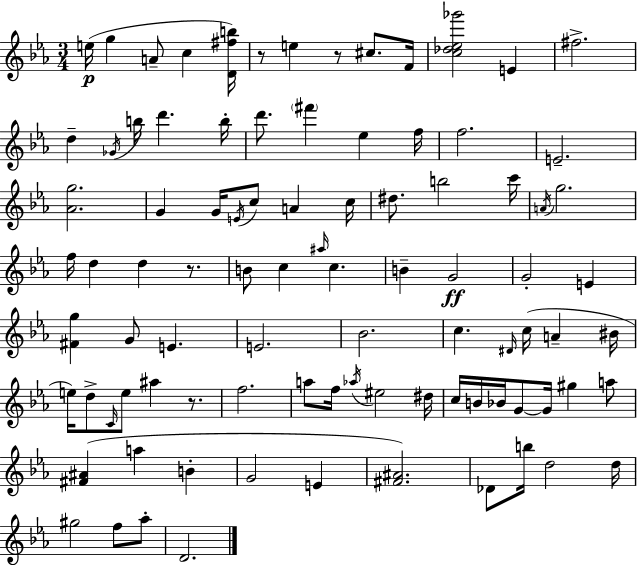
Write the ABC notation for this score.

X:1
T:
M:3/4
L:1/8
K:Eb
(!p!=e/2 g2 !tenuto!=A c2 [D^f=b]/2) | z =e2 z ^c3/2 F/2 | [c_de_g']4 =E2 | !accent!^f6 |
!tenuto!d2 {/_G/2} =b/2 d'3 .=b/2 | d'3/2 ^f'2 e2 =f/2 | f6 | !tenuto!=E6 |
[Ag]6 | G2 G/2 {/=E/2} c =A2 c/2 | ^d3/2 =b4 c'/2 | {/=A/2} g6 |
f/2 d2 d2 z3/2 | =B c2 {^a/2} c3 | !tenuto!=B2 !ff!G4 | .G4 =E2 |
[^Fg]2 G =E3 | =E6 | B6 | c3 {^D/2} (c/2 !tenuto!=A2 ^B/2 |
=e/2) !accent!d {C/2} =e ^a2 z3/2 | f6 | =a f/2 {/_a/2} ^e4 ^d/2 | c/2 =B/2 _B/2 G- G/2 ^g2 =a |
([^F^A]2 =a2 .=B2 | G4 =E2 | [^F^A]6) | _D =b/2 =d4 =d/2 |
^g4 f .a | D6 |]